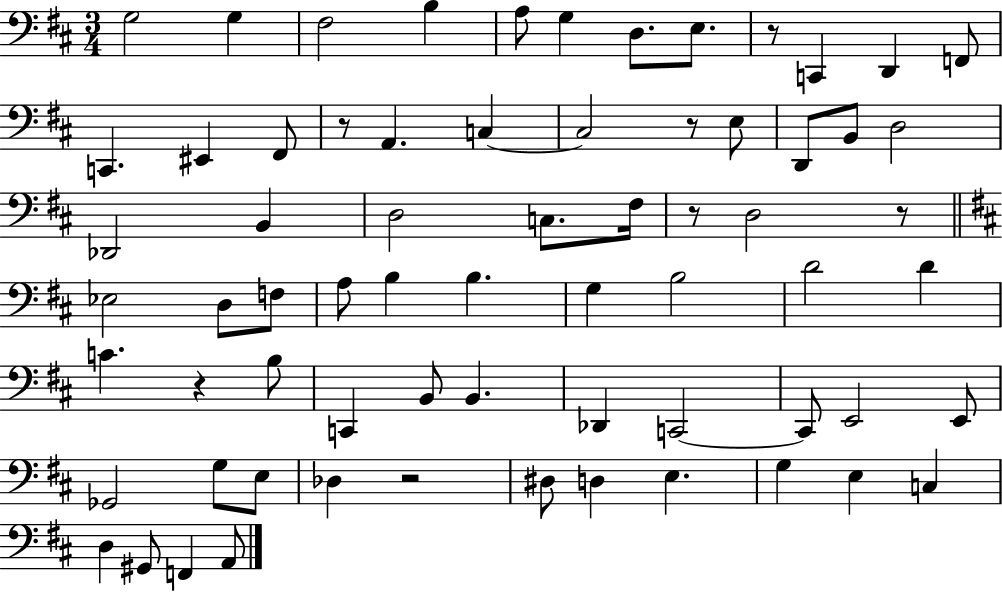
X:1
T:
M:3/4
L:1/8
K:D clef=bass
G,4 G,2 | F,4 B,2 | A, G,2 D,3/2 E,3/2 | z =C,,2 D,,2 =F,, |
=C,,3 ^E,,2 F,, | z A,,3 =C,2- | =C,4 z E, | D,, B,, D,4 |
_D,,4 B,,2 | D,4 =C,3/2 F,/2 | z D,4 z ||
K:D clef=bass
_E,4 D, =F, | A, B,2 B,3 | G,2 B,4 | D4 D2 |
=C3 z2 B, | =C,,2 B,, B,,3 | _D,,2 =C,,4- | =C,, E,,4 E,, |
_G,,4 =G, E, | _D,2 z4 | ^D, =D,2 E,3 | G,2 E,2 =C,2 |
D,2 ^G,, =F,,2 A,, |]